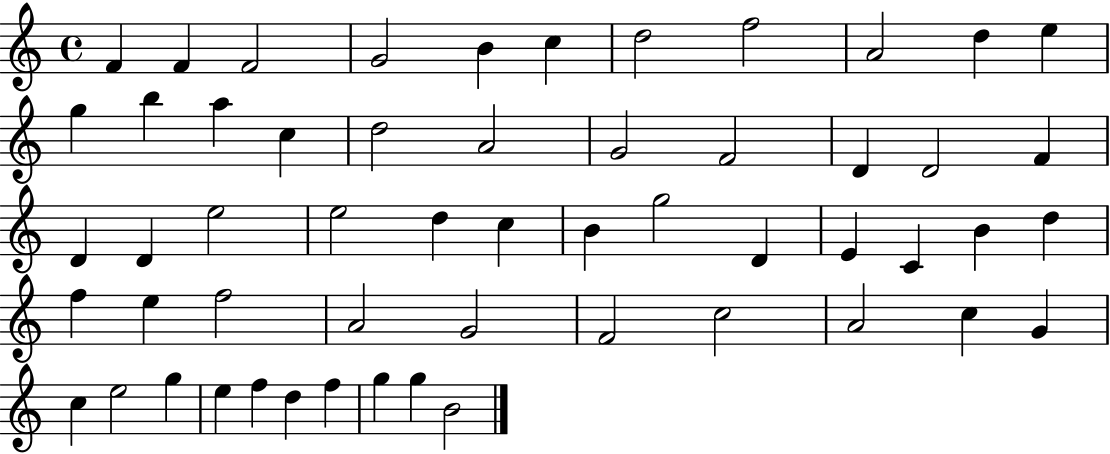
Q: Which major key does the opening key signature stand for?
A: C major